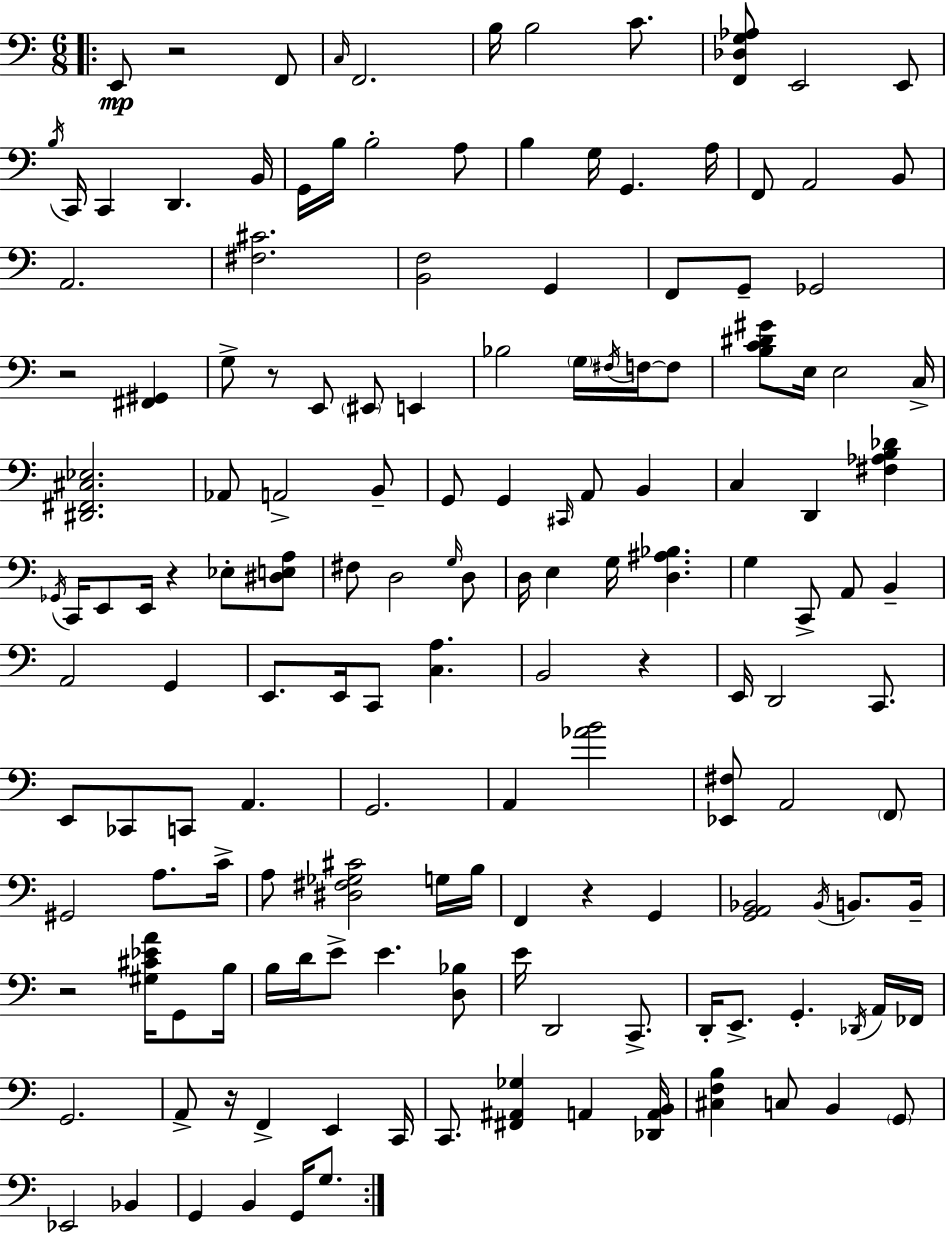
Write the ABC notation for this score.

X:1
T:
M:6/8
L:1/8
K:C clef=bass
|: !mp!E,, z4 F,, | {C,/2} F,,6 | B,/2 B,4 C3/2 | [F,,_D,G,_A,] E,,4 E,, |
{/B,/2} C,,/2 C,,2 D,,3 B,,/2 | G,,/2 B,/2 .B,4 A, | B,2 G,/2 G,,3 A,/2 | F,, A,,4 B,, |
A,,6 | [^F,^C]6 | [B,,F,]4 G,,2 | F,, !tenuto!G,, _G,,4 |
z4 [^F,,^G,,]2 | !accent!G, z E,, ^E,, =E,,2 | _B,4 G,/2 {/^F,/2} =F,/2- =F, | [B,C^D^G] E,/2 E,4 !accent!C,/2 |
[^D,,^F,,^C,_E,]6 | _A,, !accent!=A,,4 !tenuto!B,, | G,, G,,2 {^C,,/2} A,, B,,2 | C,2 D,,2 [^F,_A,B,_D]2 |
{/_G,,/2} C,,/2 E,, E,,/2 z2 ._E, [^D,=E,A,] | ^F, D,4 {G,/2} D, | D,/2 E,2 G,/2 [D,^A,_B,]3 | G,2 !accent!C,, A,, !tenuto!B,,2 |
A,,4 G,,2 | E,,3/2 E,,/2 C,, [C,A,]3 | B,,4 z2 | E,,/2 D,,4 C,,3/2 |
E,, _C,, =C,, A,,3 | G,,6 | A,,2 [_AB]4 | [_E,,^F,] A,,4 =F,, |
^G,,4 A,3/2 !accent!C/2 | A, [^D,^F,_G,^C]4 =G,/2 B,/2 | F,,2 z2 G,,2 | [G,,A,,_B,,]4 {/_B,,/2} =B,,3/2 !tenuto!=B,,/2 |
z4 [^G,^C_EA]/2 =G,, B,/2 | B,/2 D/2 !accent!E E3 [D,_B,] | E/2 D,,4 !accent!C,,3/2 | .D,,/2 !accent!E,,3/2 .G,,3 {/_D,,/2} A,,/2 _F,,/2 |
G,,6 | !accent!A,, z/2 !accent!F,,2 E,,2 C,,/2 | C,,3/2 [^F,,^A,,_G,]2 =A,,2 [_D,,=A,,B,,]/2 | [^C,F,B,]2 =C, B,,2 G,, |
_E,,4 _B,,2 | G,,2 B,,2 G,,/2 G,3/2 :|